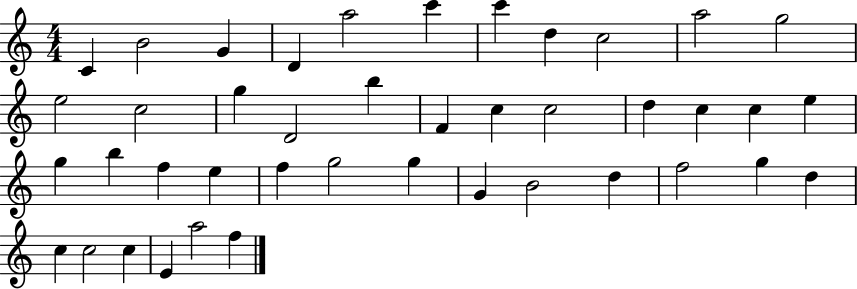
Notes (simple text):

C4/q B4/h G4/q D4/q A5/h C6/q C6/q D5/q C5/h A5/h G5/h E5/h C5/h G5/q D4/h B5/q F4/q C5/q C5/h D5/q C5/q C5/q E5/q G5/q B5/q F5/q E5/q F5/q G5/h G5/q G4/q B4/h D5/q F5/h G5/q D5/q C5/q C5/h C5/q E4/q A5/h F5/q